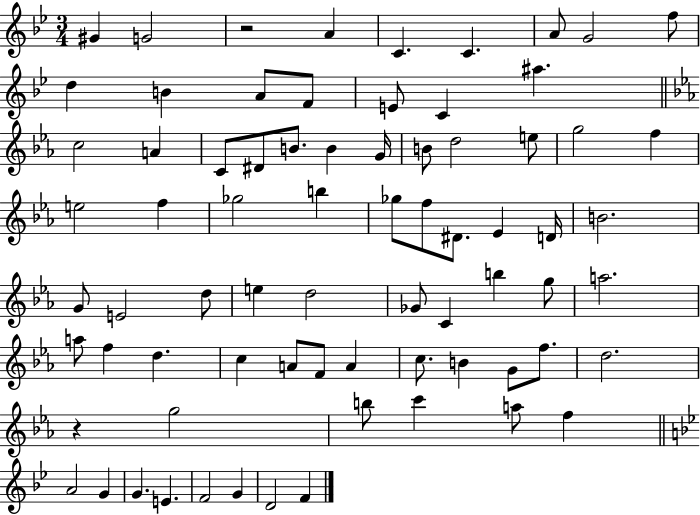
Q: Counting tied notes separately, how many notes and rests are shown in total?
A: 74